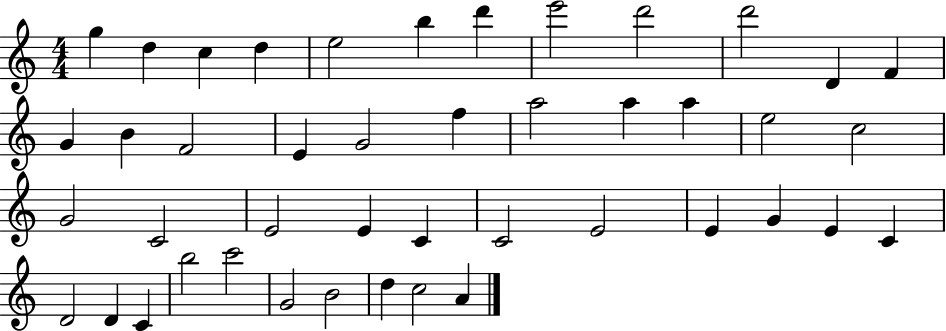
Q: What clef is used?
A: treble